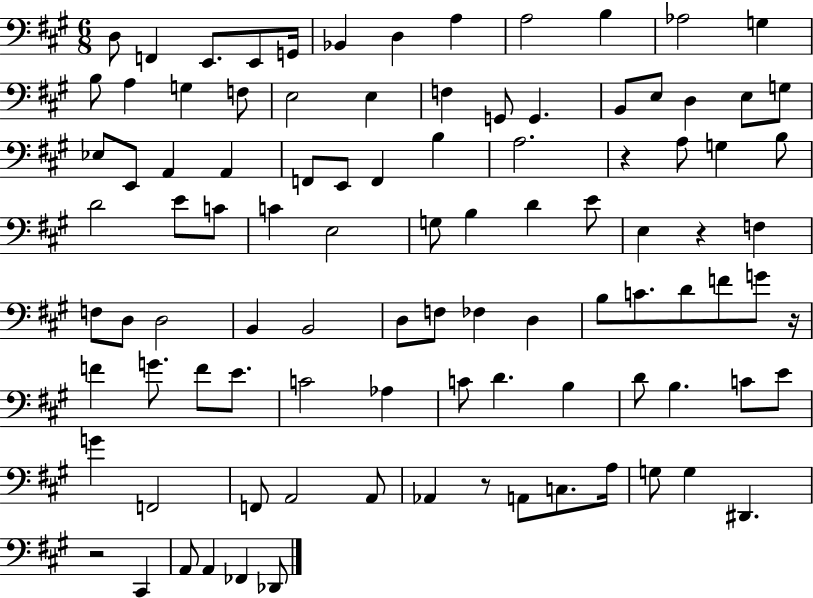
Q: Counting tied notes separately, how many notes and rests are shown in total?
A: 98